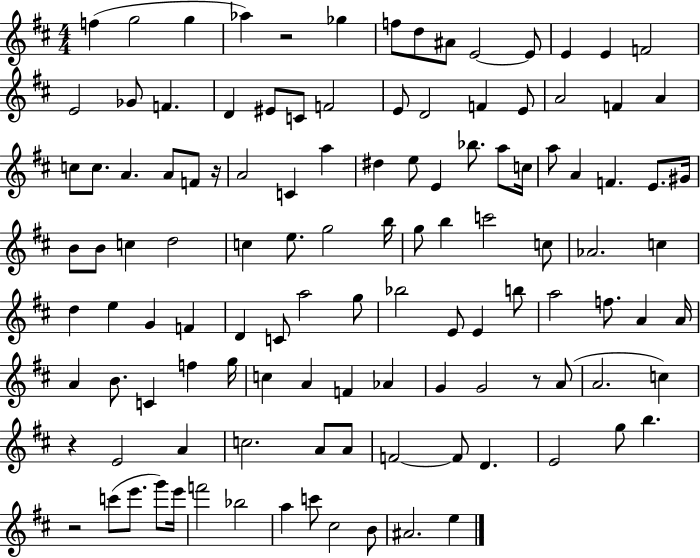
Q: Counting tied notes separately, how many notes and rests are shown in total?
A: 118